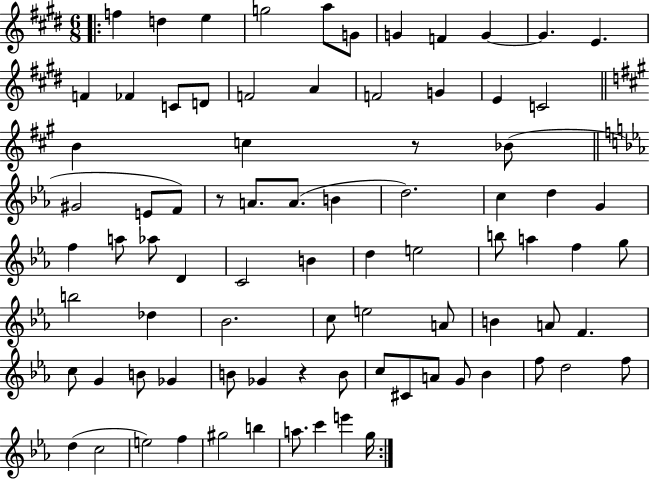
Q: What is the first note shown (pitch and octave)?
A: F5